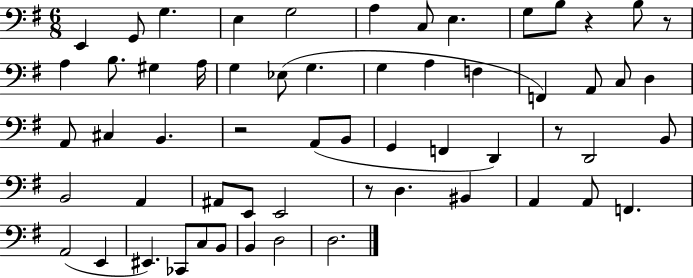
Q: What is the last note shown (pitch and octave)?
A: D3